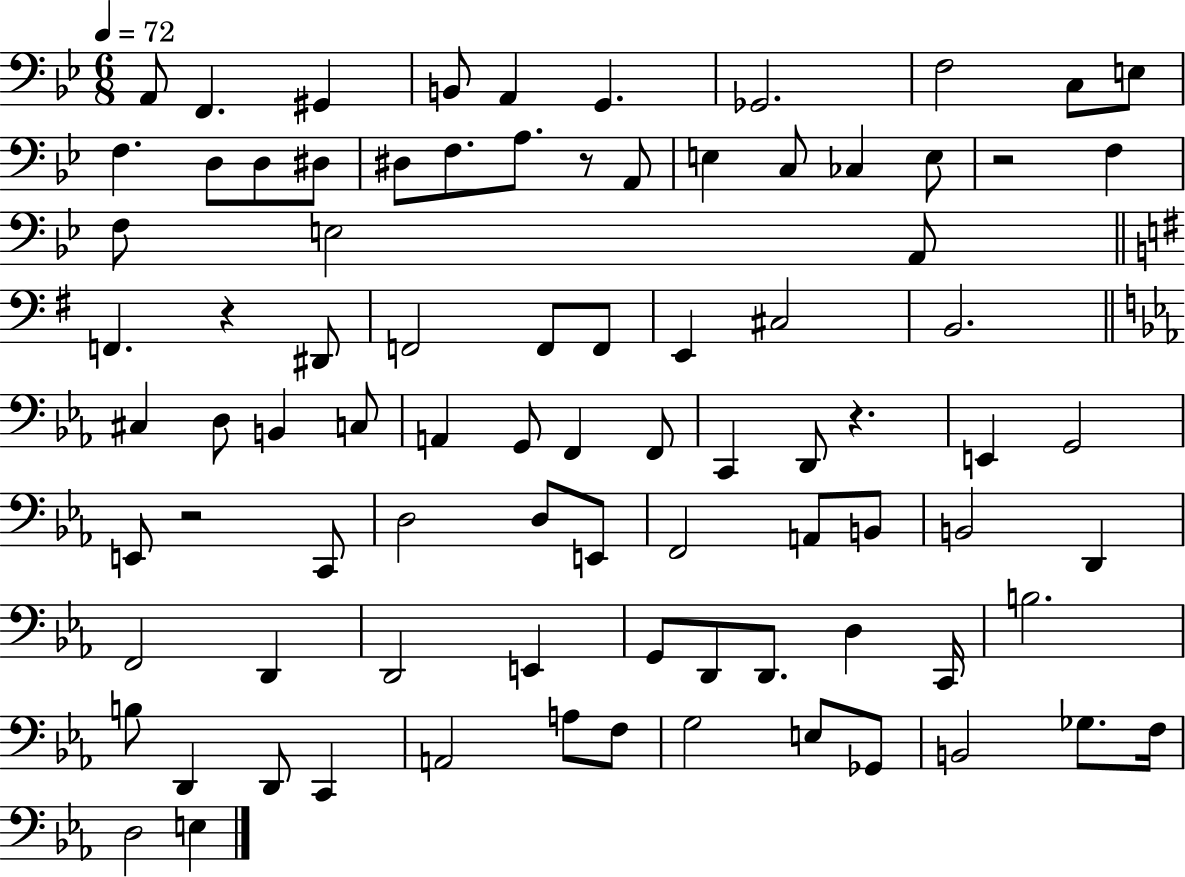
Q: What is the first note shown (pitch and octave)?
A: A2